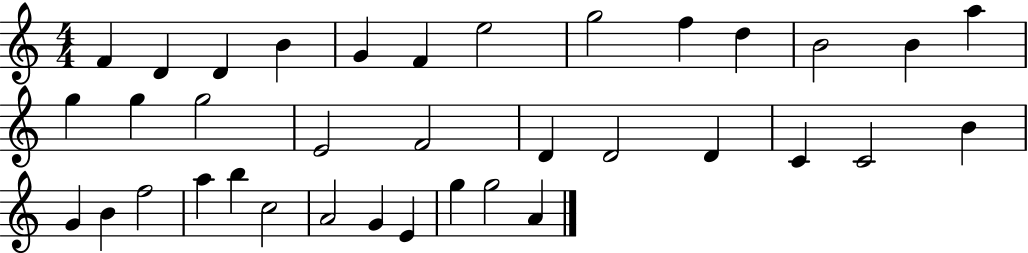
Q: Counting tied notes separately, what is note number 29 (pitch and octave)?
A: B5